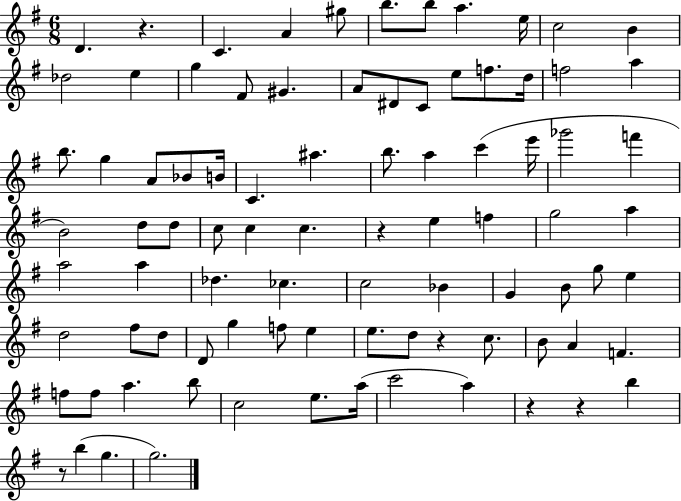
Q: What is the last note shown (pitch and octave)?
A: G5